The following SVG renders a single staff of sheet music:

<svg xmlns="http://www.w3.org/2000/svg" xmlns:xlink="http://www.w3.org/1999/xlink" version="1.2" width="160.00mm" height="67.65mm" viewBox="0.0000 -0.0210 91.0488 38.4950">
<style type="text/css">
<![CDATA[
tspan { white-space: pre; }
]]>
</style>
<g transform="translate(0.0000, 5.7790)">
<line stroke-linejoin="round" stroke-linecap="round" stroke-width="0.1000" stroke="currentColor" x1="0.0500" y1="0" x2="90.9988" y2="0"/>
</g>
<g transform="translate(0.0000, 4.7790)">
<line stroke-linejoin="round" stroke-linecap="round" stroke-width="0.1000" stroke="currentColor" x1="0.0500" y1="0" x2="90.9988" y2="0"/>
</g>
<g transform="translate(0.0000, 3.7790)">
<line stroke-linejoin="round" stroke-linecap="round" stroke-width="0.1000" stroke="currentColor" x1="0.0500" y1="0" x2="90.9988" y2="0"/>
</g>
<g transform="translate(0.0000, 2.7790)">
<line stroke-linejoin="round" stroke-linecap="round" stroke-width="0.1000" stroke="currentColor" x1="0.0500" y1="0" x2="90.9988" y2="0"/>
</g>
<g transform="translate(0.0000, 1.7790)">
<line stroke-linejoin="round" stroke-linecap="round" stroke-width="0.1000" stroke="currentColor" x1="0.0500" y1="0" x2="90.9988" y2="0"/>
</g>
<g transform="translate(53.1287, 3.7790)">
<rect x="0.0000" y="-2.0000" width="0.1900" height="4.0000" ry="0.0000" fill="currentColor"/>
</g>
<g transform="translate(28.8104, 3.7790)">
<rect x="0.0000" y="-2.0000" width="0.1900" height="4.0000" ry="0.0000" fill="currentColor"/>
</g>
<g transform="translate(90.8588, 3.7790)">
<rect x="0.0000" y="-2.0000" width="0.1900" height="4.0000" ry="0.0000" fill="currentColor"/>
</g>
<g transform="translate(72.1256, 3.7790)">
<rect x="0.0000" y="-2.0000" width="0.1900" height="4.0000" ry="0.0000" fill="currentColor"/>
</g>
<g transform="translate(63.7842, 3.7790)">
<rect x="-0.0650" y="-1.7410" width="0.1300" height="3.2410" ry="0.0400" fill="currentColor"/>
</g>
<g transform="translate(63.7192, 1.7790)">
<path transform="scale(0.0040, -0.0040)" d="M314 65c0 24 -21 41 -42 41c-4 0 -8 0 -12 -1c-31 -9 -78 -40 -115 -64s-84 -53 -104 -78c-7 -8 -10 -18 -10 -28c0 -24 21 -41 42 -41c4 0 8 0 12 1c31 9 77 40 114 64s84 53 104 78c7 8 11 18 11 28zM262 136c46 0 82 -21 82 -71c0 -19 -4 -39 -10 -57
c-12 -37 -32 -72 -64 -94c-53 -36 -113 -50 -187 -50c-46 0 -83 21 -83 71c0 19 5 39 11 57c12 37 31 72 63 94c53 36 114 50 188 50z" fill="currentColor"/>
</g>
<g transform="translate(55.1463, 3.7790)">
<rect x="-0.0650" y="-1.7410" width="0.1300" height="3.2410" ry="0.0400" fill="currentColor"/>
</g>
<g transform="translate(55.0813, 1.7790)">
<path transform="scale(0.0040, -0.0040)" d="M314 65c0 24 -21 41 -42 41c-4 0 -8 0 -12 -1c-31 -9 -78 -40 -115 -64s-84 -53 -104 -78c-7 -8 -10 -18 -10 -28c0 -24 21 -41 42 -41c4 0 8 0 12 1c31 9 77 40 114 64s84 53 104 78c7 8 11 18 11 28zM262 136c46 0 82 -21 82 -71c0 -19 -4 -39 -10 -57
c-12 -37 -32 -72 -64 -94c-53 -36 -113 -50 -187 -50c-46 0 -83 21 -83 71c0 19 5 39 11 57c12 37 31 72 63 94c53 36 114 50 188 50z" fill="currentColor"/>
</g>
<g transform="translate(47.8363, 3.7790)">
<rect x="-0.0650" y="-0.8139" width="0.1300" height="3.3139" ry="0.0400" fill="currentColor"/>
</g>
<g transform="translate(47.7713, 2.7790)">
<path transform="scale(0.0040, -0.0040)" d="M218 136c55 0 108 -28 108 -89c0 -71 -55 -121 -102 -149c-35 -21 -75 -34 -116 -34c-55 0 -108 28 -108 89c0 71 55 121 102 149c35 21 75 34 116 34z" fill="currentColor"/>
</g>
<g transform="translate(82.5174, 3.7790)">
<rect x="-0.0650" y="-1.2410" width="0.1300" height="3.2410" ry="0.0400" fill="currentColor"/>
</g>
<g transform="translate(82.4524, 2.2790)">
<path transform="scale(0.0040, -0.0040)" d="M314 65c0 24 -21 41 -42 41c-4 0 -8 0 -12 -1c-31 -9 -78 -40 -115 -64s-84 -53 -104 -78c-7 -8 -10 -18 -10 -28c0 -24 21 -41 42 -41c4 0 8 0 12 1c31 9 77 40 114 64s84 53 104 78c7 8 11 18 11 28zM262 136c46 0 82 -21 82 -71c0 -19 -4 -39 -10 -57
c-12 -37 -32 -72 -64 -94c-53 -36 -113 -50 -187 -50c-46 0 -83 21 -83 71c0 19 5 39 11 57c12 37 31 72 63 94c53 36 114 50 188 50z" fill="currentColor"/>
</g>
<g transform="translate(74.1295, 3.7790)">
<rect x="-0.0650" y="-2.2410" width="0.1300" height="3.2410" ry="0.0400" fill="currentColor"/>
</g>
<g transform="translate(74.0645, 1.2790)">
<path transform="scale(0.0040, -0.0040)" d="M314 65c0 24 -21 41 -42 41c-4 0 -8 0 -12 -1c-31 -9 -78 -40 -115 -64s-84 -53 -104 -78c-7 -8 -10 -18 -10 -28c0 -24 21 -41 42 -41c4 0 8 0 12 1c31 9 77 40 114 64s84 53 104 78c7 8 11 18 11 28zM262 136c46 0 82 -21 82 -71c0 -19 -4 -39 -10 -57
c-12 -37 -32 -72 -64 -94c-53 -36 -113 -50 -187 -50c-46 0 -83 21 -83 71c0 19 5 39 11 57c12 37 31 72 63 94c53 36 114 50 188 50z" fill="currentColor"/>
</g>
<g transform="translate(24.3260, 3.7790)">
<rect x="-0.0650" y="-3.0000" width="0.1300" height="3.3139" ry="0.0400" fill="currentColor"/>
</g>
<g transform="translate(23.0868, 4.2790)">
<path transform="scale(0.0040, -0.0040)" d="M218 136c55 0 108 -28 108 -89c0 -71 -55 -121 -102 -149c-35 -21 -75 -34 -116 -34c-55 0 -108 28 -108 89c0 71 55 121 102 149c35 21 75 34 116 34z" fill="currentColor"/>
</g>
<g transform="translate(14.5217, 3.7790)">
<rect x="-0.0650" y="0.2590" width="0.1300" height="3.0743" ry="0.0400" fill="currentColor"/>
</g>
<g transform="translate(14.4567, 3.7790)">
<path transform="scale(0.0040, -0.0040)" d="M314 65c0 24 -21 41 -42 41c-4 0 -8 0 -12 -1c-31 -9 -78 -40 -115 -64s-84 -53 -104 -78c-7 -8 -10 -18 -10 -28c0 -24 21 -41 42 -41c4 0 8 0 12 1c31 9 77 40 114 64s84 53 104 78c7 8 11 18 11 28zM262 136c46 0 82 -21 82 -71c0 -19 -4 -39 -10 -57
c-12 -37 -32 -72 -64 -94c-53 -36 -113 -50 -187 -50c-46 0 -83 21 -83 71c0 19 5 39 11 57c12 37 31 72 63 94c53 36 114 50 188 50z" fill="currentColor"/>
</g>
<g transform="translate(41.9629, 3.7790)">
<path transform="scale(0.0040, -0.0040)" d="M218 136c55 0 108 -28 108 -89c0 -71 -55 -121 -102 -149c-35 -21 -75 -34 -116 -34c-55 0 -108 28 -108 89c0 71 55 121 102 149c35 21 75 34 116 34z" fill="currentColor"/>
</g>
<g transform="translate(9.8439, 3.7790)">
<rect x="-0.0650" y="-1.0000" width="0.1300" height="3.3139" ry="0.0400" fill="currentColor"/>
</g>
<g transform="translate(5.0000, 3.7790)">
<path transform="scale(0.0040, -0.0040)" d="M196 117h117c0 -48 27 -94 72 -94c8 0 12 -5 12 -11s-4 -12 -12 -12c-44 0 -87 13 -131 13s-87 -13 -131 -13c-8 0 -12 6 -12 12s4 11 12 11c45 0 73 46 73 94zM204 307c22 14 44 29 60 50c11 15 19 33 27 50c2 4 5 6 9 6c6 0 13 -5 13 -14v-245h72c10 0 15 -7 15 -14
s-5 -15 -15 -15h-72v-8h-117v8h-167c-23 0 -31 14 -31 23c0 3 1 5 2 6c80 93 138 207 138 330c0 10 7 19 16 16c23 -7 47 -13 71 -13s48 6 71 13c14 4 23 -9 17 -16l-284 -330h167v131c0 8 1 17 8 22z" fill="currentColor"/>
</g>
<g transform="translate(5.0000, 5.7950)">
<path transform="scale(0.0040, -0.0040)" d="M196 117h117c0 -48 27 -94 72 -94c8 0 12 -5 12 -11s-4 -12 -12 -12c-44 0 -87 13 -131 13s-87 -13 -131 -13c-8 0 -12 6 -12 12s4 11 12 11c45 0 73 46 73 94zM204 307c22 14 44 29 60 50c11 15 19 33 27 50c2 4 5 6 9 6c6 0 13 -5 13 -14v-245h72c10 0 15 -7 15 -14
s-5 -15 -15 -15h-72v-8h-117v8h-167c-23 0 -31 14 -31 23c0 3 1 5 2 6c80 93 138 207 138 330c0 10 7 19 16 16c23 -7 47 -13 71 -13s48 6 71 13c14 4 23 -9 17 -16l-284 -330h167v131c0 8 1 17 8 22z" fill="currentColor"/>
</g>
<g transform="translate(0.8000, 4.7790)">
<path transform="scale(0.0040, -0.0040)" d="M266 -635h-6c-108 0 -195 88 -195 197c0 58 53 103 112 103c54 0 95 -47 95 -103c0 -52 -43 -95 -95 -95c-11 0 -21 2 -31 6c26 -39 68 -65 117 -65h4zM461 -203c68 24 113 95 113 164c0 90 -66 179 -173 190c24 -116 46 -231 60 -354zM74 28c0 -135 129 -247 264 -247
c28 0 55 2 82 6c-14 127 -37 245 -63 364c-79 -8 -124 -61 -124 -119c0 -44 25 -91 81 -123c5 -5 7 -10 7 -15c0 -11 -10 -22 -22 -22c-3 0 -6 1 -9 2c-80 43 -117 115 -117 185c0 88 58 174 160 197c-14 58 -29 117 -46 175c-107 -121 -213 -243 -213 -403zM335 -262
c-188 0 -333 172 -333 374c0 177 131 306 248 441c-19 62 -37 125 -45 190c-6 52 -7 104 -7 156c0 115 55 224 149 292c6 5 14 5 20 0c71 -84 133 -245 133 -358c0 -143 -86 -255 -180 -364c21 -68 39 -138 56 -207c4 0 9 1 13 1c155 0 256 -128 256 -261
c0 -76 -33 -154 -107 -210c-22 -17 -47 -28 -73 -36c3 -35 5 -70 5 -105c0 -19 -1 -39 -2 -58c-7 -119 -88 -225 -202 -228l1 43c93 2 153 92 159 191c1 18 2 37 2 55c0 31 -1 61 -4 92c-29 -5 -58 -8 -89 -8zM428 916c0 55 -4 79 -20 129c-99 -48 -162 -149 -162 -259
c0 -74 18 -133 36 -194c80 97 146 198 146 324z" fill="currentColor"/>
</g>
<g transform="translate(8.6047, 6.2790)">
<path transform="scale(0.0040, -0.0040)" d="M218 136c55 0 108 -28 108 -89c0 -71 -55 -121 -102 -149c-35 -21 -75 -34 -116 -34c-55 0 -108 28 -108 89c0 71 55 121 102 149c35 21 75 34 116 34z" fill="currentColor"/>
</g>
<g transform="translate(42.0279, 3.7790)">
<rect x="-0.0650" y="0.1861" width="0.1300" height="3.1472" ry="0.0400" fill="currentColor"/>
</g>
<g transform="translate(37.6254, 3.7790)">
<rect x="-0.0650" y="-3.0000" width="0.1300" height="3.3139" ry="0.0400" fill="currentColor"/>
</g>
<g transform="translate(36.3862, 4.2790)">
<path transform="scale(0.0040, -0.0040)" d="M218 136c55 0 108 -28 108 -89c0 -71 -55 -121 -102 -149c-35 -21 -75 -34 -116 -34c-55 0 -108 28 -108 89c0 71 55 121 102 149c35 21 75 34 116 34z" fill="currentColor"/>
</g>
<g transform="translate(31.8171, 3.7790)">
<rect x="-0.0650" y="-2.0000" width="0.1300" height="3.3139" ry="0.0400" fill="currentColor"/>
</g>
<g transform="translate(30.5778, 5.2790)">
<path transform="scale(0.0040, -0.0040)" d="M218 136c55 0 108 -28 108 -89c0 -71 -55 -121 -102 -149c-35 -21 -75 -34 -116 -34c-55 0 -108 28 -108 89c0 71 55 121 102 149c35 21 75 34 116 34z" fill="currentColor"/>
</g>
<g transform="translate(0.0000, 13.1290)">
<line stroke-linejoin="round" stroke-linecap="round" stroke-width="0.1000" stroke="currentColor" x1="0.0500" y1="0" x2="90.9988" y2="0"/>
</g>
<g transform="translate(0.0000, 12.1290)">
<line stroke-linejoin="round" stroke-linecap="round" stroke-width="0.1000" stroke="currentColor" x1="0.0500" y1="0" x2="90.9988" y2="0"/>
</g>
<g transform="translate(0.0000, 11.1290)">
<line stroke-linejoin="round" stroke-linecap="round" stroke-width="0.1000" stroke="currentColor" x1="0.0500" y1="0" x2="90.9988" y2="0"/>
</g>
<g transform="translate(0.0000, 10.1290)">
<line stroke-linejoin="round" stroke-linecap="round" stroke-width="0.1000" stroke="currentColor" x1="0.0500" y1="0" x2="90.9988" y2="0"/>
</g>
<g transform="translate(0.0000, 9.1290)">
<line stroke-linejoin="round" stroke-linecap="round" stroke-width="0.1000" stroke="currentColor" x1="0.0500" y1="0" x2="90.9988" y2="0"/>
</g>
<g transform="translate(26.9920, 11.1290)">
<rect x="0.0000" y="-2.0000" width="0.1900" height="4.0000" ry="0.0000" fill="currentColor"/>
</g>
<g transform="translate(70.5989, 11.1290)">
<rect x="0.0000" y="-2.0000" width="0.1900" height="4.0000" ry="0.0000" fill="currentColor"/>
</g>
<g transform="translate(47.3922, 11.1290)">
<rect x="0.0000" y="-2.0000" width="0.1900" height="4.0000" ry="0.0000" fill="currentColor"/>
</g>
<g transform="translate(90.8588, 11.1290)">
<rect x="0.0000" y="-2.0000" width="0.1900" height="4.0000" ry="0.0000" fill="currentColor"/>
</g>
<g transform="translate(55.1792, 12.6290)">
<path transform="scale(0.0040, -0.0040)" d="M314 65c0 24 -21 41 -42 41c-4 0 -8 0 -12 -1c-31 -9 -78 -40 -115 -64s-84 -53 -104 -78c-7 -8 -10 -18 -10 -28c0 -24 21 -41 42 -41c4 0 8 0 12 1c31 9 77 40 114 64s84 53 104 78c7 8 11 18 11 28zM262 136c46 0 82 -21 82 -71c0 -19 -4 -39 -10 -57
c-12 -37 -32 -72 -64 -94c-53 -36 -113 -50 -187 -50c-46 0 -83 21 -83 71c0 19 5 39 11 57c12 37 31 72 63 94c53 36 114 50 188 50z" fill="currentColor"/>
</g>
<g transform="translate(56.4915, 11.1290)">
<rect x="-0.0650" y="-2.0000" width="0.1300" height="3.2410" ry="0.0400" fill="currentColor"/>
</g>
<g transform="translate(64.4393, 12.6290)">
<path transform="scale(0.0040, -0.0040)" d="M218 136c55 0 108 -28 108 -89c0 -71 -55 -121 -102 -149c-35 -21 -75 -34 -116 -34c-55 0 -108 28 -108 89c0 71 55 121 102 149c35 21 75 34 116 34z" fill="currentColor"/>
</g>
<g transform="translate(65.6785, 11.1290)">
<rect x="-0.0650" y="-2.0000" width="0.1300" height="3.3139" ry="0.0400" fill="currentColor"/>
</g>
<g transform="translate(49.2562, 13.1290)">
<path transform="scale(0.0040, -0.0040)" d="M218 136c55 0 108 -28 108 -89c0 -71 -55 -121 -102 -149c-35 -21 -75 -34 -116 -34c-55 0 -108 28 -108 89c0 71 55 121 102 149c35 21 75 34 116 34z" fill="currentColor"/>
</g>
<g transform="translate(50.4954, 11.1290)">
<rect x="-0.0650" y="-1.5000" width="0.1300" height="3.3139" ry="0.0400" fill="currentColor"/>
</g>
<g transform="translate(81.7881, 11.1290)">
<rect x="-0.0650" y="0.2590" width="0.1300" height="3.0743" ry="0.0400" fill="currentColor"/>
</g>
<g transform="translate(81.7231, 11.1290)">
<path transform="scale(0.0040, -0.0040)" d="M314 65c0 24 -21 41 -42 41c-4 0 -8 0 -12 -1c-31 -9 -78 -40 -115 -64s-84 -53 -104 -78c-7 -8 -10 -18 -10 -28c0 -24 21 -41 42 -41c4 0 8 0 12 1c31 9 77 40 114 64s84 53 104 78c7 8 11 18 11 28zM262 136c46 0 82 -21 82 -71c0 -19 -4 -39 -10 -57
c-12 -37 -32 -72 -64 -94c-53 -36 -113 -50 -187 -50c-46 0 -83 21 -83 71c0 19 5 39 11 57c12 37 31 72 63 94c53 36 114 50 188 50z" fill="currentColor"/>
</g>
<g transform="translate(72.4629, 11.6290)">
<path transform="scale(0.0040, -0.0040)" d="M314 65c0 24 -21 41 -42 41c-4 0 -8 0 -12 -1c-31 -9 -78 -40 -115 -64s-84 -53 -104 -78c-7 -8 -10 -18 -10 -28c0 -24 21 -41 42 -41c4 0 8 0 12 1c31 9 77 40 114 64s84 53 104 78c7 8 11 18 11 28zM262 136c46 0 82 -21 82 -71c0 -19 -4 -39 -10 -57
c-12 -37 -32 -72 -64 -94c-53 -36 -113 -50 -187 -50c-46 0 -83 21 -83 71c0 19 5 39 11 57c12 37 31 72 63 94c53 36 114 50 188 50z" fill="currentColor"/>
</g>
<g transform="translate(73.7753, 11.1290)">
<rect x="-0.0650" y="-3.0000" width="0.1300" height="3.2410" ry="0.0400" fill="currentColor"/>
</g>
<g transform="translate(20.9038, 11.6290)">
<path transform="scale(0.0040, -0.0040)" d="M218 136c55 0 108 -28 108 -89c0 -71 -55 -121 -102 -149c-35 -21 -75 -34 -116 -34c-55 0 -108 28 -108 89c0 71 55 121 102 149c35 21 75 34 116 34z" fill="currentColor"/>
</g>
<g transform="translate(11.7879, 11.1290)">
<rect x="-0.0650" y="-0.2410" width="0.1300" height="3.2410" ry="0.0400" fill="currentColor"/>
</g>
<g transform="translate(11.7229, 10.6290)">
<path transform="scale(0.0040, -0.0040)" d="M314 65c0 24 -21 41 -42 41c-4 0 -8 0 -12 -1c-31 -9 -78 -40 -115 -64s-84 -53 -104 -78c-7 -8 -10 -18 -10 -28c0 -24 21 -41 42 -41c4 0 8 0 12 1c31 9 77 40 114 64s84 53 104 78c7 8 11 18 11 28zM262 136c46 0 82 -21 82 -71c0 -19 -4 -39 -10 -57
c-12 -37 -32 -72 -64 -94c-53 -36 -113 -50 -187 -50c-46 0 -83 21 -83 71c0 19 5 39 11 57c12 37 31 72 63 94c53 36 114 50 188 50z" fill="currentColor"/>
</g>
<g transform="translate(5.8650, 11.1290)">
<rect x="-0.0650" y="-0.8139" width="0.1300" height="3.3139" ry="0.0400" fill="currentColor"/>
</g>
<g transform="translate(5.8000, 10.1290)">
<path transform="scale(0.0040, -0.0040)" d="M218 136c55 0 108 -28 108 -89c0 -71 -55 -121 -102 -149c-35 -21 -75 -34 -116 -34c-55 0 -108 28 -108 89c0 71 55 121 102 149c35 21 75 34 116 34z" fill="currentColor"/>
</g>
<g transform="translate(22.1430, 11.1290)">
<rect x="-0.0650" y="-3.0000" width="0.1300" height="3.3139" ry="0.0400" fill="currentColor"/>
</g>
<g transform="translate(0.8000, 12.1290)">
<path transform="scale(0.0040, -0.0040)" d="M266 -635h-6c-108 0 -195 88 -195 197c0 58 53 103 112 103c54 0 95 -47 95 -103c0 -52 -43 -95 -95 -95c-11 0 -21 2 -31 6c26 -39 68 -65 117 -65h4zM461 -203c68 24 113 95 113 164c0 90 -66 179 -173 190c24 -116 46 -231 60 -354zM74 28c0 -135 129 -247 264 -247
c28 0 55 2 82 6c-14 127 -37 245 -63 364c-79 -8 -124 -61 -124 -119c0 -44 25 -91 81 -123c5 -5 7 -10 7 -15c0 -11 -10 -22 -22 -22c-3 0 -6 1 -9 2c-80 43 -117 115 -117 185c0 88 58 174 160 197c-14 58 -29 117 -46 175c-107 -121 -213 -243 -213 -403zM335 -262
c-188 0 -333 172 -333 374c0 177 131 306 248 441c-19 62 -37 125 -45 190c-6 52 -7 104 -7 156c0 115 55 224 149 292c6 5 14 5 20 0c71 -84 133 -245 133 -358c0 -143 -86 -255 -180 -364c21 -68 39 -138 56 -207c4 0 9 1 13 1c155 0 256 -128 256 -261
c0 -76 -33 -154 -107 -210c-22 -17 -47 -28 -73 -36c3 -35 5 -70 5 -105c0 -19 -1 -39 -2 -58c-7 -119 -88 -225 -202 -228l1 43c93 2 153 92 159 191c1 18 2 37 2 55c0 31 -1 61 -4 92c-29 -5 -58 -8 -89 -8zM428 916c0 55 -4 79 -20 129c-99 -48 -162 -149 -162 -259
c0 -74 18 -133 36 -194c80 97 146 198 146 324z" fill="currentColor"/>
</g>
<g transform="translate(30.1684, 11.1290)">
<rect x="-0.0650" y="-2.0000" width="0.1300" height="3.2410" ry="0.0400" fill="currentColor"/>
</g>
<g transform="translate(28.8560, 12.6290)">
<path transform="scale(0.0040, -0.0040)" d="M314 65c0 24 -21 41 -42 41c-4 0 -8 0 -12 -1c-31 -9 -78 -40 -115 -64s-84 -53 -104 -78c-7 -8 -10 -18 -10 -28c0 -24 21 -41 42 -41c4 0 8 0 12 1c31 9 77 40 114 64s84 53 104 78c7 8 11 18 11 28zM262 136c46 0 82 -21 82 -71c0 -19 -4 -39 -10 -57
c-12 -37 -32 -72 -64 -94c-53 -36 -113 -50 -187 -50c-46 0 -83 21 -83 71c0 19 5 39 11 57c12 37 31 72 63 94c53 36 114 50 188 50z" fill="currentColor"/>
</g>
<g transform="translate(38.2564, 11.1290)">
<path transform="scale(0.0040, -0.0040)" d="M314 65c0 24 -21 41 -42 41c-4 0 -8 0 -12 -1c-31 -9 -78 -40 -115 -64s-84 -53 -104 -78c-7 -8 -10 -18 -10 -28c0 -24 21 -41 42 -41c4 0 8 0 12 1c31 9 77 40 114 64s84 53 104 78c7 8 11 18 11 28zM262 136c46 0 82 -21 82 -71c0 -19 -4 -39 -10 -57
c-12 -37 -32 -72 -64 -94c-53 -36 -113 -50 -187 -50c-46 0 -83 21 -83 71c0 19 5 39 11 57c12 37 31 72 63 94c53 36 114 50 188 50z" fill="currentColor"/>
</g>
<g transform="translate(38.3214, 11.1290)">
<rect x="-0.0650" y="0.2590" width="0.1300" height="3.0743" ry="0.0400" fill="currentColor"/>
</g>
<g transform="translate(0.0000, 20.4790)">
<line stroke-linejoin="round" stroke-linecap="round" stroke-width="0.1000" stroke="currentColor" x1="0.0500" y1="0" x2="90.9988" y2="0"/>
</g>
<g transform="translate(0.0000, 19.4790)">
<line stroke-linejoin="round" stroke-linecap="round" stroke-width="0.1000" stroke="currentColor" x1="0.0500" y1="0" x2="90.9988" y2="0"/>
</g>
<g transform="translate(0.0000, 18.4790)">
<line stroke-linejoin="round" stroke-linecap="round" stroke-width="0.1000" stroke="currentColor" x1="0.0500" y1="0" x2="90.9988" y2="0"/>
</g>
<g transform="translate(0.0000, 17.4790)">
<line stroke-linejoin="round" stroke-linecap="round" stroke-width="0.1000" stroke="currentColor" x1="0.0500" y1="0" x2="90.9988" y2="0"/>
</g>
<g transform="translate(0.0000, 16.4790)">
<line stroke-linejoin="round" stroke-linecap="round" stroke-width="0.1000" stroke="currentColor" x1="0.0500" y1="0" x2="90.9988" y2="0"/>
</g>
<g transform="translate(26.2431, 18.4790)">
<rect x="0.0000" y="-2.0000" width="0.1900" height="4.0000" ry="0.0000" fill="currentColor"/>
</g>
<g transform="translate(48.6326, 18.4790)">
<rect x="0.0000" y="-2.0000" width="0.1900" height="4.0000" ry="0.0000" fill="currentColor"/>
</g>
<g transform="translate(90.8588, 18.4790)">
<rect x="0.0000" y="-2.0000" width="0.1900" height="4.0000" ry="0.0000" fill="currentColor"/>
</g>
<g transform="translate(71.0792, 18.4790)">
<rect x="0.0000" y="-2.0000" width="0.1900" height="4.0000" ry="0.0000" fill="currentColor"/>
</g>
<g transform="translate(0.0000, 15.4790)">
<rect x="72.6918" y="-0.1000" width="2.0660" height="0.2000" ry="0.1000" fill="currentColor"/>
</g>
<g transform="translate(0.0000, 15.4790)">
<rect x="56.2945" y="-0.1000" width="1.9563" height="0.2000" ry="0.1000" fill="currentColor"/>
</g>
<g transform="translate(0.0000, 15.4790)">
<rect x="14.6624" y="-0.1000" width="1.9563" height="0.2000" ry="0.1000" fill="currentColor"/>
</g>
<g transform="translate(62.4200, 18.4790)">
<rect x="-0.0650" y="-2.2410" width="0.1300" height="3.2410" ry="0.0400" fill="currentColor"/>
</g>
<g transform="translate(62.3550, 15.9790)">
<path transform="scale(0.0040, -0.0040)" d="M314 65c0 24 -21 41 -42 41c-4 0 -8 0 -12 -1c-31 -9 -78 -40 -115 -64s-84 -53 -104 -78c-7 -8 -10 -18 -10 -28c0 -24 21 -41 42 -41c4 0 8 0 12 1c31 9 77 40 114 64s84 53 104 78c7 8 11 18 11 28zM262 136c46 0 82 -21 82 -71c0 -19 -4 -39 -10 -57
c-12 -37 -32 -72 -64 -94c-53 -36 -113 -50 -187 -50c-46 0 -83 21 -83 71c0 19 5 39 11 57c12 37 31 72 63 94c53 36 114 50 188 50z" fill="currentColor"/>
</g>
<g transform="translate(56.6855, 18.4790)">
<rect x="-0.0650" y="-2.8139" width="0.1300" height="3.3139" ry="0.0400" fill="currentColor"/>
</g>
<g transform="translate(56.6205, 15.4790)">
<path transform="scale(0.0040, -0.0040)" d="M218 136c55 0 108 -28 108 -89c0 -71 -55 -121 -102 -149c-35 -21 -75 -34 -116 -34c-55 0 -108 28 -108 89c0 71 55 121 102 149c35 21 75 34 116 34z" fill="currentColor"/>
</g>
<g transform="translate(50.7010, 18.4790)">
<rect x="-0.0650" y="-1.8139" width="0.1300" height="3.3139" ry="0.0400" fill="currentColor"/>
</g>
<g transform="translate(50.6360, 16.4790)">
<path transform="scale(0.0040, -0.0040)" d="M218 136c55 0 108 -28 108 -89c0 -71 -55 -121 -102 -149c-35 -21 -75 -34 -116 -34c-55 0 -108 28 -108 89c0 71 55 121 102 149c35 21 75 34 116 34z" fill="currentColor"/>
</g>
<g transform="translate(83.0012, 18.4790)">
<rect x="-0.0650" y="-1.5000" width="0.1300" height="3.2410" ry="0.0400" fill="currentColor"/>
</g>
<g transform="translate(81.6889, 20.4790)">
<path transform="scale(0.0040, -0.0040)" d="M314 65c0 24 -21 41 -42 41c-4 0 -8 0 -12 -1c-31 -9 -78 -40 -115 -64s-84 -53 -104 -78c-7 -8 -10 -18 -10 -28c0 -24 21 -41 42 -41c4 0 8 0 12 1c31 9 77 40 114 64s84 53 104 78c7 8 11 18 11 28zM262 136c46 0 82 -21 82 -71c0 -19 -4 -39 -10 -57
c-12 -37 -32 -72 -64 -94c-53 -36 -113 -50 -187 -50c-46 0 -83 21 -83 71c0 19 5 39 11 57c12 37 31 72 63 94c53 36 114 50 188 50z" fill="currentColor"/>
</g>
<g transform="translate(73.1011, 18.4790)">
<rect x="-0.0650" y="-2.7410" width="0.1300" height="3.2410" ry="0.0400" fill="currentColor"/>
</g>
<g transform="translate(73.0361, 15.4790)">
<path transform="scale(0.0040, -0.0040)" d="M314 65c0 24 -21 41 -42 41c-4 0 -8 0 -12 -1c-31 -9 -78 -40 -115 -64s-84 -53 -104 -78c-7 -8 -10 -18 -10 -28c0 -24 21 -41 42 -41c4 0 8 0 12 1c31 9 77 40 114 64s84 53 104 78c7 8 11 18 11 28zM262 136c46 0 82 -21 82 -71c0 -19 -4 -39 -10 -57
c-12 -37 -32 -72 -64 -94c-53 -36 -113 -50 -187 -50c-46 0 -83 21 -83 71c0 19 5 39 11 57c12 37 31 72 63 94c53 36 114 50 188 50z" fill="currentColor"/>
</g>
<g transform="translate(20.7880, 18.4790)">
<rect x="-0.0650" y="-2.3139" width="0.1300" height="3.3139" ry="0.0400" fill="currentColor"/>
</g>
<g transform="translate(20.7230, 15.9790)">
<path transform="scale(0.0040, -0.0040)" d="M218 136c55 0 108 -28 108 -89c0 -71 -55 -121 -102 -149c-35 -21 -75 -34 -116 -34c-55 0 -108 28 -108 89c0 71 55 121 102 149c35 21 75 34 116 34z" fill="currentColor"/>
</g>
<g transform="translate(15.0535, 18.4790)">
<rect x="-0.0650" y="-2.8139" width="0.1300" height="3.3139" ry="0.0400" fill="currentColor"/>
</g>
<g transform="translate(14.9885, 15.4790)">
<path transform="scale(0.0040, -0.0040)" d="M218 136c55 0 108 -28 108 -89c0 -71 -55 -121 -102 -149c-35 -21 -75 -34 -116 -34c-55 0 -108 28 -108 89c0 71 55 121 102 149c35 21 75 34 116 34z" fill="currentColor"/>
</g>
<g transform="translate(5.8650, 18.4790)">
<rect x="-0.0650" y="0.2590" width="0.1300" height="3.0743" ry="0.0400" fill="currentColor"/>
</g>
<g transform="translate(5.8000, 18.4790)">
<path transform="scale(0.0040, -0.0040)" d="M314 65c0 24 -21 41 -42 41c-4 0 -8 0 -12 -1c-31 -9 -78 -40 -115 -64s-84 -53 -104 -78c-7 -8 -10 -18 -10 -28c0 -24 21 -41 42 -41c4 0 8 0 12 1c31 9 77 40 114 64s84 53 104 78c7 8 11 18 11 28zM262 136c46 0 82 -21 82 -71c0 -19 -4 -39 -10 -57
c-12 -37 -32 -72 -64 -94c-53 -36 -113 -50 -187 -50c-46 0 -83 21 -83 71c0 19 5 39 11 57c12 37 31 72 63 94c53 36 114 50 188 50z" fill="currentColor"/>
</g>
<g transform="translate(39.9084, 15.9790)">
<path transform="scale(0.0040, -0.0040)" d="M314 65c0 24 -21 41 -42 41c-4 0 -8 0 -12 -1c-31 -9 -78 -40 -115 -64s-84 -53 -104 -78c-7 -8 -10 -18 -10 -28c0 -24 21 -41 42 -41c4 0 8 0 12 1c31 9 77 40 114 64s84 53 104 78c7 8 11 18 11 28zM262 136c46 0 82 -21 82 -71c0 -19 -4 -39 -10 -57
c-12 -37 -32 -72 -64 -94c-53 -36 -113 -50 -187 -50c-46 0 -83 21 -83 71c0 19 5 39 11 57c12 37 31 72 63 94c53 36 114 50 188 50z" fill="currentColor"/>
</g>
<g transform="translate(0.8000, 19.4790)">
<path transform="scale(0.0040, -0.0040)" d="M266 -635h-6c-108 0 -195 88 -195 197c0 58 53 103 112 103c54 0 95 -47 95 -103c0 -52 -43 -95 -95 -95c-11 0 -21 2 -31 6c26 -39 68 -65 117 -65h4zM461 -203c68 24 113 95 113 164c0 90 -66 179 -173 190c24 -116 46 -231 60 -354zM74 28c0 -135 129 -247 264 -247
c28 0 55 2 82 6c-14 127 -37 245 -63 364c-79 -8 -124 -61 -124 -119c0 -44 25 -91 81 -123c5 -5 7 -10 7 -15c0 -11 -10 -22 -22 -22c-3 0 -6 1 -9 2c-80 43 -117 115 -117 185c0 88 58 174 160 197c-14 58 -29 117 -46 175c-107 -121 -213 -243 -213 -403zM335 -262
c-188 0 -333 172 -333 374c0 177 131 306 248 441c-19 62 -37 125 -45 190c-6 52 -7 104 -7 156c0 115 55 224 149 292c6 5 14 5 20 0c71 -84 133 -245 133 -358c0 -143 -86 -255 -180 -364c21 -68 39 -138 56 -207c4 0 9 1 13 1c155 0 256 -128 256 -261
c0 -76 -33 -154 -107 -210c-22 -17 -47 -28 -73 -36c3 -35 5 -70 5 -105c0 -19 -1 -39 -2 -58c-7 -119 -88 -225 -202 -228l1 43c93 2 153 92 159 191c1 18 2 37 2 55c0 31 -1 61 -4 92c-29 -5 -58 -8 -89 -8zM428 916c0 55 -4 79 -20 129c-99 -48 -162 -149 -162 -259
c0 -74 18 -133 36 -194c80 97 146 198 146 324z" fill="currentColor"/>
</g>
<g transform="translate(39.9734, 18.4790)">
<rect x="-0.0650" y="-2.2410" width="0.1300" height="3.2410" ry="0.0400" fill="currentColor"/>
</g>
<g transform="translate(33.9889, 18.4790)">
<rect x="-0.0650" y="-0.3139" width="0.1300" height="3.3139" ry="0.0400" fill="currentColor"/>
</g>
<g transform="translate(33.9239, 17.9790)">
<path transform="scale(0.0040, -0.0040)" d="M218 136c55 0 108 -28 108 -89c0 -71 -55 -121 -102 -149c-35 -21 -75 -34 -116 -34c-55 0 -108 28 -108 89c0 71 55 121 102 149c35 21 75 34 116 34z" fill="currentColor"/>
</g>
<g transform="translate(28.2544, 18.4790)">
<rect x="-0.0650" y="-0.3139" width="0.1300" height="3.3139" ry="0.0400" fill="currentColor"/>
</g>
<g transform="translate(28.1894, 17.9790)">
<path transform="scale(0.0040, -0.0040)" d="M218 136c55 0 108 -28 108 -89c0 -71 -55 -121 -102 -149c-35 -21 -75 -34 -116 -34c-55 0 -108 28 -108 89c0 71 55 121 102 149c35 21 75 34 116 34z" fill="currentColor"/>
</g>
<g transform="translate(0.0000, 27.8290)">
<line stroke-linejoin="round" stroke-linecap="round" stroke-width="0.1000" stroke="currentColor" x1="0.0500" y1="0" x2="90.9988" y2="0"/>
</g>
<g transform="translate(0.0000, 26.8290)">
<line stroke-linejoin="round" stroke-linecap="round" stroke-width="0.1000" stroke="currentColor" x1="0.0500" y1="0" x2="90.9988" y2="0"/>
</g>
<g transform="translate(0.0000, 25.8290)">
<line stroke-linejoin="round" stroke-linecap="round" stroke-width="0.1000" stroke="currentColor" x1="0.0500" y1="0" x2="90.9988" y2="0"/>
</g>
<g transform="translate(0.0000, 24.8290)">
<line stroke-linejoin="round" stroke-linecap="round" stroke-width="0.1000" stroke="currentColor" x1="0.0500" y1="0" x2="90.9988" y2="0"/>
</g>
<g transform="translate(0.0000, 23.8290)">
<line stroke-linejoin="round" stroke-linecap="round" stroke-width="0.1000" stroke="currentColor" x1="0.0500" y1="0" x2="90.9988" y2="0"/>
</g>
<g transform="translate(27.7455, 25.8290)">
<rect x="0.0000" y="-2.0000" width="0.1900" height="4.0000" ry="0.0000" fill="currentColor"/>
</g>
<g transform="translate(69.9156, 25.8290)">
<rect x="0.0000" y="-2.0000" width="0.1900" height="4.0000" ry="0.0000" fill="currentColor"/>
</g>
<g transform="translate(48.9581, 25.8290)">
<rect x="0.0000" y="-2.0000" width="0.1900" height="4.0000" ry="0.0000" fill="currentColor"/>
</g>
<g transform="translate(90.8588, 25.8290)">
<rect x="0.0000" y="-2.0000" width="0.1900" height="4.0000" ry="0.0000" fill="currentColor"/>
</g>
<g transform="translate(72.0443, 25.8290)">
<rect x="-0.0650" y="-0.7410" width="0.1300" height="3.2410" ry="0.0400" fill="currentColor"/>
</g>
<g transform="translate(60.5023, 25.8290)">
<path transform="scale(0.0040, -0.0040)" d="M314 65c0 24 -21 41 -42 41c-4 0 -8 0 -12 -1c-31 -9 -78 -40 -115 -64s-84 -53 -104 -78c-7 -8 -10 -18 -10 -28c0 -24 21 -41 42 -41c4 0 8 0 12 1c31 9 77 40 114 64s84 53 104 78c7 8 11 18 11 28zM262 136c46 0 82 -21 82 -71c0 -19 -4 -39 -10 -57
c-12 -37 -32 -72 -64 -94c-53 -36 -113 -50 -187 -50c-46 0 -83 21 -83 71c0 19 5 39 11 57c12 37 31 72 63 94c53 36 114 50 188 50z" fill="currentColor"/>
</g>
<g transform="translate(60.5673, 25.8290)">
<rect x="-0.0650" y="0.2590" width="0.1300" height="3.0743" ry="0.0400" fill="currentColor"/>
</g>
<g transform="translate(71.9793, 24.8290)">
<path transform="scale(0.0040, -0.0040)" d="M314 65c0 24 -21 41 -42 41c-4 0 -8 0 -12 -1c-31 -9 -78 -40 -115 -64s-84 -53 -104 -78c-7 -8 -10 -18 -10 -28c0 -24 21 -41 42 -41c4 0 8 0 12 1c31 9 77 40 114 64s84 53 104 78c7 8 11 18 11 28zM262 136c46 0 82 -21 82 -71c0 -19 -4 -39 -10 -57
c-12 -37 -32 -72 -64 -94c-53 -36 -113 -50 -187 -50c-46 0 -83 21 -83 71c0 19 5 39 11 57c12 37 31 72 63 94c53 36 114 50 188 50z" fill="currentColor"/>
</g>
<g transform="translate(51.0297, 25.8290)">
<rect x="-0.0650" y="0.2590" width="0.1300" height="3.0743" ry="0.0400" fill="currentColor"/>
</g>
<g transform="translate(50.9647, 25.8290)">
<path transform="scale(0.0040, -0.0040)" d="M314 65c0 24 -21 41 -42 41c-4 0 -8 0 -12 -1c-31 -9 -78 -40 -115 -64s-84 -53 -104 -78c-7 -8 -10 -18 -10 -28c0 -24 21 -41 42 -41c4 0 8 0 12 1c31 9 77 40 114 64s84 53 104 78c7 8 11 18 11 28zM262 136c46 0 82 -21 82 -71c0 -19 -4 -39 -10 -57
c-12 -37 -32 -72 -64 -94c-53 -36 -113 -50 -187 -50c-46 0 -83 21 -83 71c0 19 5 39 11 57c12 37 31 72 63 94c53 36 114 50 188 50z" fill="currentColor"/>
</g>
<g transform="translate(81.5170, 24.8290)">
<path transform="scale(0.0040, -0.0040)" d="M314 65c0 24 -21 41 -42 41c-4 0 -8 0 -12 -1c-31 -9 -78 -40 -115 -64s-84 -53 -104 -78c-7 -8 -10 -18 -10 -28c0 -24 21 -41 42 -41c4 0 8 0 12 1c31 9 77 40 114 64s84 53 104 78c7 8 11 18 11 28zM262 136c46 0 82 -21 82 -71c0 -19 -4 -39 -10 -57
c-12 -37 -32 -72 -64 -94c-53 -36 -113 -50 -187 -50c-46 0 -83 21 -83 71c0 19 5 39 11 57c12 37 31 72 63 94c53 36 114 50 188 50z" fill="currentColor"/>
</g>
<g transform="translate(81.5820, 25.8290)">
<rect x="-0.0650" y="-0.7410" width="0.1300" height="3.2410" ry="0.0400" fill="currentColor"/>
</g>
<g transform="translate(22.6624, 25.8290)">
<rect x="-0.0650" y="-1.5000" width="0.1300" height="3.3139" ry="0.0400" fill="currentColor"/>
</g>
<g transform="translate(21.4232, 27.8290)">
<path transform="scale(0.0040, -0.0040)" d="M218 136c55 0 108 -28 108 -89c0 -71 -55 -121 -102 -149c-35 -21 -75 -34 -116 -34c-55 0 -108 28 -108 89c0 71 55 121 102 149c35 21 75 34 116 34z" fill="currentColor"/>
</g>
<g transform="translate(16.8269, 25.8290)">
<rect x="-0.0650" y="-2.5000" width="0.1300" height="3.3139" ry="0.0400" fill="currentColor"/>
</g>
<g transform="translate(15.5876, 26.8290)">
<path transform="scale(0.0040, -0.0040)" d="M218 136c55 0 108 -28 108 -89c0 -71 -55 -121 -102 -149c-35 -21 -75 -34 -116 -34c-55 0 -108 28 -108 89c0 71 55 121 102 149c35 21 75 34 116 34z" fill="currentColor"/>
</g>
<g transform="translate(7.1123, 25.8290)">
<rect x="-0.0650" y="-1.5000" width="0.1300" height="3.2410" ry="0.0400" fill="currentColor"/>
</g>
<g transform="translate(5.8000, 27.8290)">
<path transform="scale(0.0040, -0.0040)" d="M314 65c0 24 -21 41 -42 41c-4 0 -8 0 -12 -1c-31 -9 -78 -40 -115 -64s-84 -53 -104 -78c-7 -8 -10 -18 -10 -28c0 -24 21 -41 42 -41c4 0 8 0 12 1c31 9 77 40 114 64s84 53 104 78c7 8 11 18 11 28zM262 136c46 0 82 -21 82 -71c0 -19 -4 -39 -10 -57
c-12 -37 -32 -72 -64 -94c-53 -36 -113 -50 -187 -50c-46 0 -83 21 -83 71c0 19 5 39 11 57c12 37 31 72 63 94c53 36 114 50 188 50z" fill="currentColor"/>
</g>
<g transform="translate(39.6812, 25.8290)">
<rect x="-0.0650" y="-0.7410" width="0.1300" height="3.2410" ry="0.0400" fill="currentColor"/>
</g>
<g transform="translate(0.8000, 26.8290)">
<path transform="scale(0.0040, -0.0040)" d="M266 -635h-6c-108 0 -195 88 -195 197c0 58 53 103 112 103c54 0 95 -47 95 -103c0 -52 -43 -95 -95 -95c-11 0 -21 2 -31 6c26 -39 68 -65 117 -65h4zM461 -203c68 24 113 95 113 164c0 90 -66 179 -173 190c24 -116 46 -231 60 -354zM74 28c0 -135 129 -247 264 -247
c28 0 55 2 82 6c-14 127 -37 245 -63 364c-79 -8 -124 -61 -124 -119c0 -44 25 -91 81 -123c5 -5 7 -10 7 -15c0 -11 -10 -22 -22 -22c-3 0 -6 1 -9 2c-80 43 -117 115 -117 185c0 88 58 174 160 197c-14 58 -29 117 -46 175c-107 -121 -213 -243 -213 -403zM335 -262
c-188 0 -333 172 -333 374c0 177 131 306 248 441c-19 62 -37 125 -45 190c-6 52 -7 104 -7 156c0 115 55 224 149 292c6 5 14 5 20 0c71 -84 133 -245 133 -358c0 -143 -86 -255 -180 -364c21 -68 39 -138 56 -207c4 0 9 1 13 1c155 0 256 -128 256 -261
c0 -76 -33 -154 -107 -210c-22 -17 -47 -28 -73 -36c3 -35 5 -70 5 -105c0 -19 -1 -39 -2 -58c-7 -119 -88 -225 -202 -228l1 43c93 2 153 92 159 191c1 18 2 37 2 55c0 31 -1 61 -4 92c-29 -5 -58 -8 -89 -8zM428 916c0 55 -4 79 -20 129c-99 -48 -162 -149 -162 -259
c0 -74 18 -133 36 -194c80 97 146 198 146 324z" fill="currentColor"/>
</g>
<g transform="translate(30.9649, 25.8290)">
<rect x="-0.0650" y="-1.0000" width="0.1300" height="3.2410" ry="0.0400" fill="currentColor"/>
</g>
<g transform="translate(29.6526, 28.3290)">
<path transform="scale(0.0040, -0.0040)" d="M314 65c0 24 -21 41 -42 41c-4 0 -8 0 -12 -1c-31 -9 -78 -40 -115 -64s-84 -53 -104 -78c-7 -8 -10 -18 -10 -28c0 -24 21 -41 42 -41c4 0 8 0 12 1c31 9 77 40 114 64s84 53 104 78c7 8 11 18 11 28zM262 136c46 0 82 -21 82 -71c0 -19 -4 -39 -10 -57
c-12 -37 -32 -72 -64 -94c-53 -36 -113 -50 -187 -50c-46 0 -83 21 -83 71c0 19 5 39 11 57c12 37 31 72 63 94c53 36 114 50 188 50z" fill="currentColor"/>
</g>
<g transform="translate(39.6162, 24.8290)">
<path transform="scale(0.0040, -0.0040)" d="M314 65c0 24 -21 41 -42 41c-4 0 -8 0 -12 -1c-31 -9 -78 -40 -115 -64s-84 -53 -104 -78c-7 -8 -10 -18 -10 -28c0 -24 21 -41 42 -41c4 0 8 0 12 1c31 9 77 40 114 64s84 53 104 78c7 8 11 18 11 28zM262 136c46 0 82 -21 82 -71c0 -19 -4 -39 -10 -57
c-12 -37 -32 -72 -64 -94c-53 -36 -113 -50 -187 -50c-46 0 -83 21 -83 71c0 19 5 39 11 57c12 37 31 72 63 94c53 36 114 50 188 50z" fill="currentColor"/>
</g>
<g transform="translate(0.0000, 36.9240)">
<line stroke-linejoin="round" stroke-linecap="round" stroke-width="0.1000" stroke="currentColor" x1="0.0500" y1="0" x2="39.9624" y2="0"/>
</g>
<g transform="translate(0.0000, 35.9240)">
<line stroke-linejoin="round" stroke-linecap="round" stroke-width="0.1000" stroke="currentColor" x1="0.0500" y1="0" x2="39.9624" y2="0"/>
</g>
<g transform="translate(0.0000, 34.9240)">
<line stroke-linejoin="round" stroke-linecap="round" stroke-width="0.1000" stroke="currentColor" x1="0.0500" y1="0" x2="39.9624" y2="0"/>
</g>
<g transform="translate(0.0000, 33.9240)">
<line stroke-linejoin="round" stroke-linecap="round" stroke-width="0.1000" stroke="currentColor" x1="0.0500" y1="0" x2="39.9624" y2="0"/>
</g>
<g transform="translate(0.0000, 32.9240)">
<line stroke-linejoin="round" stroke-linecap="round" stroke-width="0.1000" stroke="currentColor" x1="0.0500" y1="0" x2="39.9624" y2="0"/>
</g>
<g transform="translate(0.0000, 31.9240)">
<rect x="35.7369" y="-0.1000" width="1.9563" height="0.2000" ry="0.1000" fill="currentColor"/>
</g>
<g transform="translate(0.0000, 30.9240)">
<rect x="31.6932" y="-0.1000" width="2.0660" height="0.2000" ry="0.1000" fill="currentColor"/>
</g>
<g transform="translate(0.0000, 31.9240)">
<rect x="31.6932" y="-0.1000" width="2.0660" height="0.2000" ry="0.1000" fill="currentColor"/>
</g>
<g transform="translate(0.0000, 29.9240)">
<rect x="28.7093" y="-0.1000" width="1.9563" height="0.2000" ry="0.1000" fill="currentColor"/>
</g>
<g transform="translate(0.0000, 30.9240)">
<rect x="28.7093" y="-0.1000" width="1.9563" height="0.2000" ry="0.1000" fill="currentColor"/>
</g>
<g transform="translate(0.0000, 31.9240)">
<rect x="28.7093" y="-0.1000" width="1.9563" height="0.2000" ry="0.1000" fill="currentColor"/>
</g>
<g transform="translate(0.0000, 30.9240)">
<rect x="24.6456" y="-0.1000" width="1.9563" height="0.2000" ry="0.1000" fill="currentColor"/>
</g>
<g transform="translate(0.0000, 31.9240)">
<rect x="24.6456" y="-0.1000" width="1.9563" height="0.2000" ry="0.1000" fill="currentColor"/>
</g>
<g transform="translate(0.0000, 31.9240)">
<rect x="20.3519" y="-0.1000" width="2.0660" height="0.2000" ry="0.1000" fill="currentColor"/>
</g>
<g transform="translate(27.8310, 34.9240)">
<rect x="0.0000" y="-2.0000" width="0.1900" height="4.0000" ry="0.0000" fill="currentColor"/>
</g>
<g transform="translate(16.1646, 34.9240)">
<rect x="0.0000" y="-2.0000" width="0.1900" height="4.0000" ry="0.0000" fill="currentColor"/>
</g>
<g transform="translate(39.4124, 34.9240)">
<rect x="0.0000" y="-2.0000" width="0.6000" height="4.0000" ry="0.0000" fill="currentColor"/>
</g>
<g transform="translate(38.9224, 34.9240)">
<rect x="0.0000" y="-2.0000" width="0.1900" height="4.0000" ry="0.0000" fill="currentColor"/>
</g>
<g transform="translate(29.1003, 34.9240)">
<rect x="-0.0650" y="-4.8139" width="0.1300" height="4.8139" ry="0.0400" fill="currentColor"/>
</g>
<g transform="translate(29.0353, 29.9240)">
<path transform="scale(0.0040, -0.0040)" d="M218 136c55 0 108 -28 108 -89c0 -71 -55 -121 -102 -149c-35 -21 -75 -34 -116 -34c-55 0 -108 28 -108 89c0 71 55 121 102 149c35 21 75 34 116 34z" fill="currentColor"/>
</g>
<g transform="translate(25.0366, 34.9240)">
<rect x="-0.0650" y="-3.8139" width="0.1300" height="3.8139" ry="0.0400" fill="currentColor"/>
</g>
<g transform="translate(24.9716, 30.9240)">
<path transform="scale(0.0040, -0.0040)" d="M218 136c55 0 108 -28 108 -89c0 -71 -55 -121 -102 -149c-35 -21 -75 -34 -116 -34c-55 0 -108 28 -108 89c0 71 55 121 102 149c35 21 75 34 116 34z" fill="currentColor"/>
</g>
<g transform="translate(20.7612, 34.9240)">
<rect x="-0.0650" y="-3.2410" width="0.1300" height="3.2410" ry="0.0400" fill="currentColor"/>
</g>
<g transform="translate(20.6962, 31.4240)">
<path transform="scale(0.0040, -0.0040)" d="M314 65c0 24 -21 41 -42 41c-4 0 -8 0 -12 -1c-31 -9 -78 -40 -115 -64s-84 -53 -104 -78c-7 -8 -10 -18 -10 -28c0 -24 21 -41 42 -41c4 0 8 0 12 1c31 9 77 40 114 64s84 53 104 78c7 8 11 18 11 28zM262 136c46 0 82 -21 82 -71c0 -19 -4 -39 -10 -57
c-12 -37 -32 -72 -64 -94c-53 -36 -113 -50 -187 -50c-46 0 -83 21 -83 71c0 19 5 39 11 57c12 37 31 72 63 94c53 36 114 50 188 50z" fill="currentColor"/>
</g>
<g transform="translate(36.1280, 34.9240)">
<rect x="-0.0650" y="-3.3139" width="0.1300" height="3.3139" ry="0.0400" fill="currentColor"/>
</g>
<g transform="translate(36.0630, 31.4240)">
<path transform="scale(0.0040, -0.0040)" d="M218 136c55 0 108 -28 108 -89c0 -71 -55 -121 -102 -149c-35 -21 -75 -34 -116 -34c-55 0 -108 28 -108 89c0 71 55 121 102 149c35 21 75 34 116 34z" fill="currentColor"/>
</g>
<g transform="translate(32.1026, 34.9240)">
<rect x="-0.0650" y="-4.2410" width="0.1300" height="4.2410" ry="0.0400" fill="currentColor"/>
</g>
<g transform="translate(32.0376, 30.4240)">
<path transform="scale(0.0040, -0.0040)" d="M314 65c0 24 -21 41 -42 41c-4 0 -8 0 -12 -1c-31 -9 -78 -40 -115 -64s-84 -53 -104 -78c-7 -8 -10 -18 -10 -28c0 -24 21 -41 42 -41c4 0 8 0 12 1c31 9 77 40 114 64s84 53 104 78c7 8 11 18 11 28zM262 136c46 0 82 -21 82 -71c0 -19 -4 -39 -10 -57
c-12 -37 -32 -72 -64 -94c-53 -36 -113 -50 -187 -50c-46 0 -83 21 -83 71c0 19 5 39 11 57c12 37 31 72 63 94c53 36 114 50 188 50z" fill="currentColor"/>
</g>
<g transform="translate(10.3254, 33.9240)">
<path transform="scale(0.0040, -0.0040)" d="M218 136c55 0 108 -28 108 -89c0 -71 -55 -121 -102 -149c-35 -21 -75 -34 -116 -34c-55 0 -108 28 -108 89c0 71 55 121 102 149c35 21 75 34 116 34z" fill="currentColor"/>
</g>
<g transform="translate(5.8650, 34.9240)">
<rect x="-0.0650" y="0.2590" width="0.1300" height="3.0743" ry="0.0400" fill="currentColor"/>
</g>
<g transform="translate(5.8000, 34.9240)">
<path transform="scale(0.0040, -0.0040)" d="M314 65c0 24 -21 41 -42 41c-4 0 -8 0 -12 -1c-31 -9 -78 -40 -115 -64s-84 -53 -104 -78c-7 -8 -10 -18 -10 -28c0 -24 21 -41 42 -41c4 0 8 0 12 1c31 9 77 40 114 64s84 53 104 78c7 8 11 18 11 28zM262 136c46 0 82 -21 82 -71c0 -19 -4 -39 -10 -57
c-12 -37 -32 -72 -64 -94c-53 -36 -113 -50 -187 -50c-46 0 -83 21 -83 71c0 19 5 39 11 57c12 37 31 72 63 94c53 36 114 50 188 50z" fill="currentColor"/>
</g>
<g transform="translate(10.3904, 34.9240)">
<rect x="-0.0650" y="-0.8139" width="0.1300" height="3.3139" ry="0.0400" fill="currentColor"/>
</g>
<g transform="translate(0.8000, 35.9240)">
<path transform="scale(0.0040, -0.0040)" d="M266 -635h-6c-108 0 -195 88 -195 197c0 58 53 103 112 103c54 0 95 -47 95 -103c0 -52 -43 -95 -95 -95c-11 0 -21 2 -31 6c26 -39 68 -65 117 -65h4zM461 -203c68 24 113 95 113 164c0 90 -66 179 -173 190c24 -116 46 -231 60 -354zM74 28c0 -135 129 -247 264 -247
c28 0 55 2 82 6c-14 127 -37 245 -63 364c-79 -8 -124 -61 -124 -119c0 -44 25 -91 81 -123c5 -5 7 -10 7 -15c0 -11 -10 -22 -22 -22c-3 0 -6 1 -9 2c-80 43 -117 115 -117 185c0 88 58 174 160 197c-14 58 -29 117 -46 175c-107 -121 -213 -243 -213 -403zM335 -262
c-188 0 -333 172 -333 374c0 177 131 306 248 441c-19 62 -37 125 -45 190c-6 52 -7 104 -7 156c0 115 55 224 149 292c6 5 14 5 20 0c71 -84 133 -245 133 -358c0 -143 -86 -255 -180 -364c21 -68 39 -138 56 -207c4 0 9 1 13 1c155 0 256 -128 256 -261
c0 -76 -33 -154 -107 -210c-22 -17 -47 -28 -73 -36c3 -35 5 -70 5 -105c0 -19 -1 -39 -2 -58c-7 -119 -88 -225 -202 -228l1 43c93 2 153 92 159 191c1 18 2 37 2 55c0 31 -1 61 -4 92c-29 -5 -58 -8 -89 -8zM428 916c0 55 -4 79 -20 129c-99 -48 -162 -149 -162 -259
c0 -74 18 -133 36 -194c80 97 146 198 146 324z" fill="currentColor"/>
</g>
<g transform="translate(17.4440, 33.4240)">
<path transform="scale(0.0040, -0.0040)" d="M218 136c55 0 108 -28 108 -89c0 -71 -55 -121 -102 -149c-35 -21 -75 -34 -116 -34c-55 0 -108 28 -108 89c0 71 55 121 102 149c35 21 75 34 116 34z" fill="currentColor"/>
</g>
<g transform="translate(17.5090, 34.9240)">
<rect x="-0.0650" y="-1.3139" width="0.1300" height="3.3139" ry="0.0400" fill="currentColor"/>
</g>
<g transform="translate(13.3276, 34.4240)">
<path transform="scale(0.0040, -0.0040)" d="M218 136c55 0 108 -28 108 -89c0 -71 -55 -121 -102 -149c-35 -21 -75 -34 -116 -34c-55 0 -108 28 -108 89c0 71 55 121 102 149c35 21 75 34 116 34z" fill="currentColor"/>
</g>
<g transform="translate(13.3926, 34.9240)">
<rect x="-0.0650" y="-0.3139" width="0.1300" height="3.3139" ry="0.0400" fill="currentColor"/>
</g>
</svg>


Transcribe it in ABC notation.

X:1
T:
M:4/4
L:1/8
K:C
D2 B4 A2 | F2 A2 B2 d2 | f4 f4 | g4 e4 |
d2 c4 A2 | F4 B4 | E2 F4 F2 | A4 B4 |
B4 a2 g2 | c2 c2 g4 | f2 a2 g4 | a4 E4 |
E4 G2 E2 | D4 d4 | B4 B4 | d4 d4 |
B4 d2 c2 | e2 b4 c'2 | e'2 d'4 b2 |]